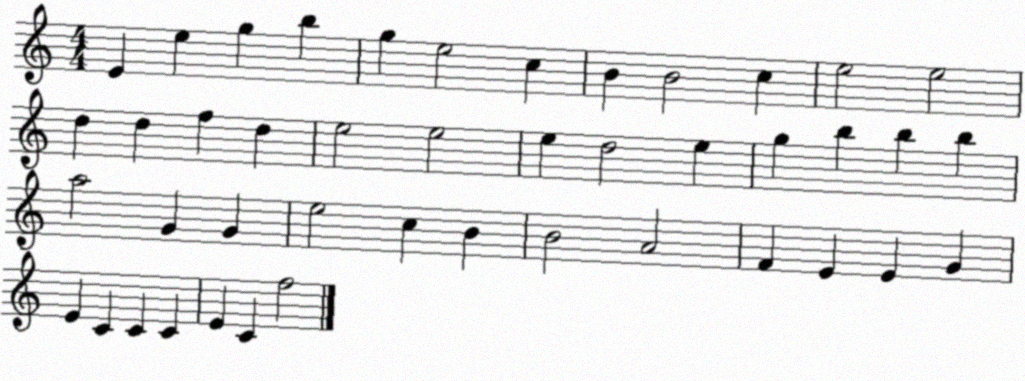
X:1
T:
M:4/4
L:1/8
K:C
E2 e2 g2 b2 | g2 e4 c2 | B2 B4 c2 | e4 e4 |
d2 d2 f2 d2 | e4 e4 | e2 d4 e2 | g2 b2 b2 b2 |
a4 G2 G2 | e4 c2 B2 | B4 A4 | F2 E2 E2 G2 |
E2 C2 C2 C2 | E2 C2 f4 |]